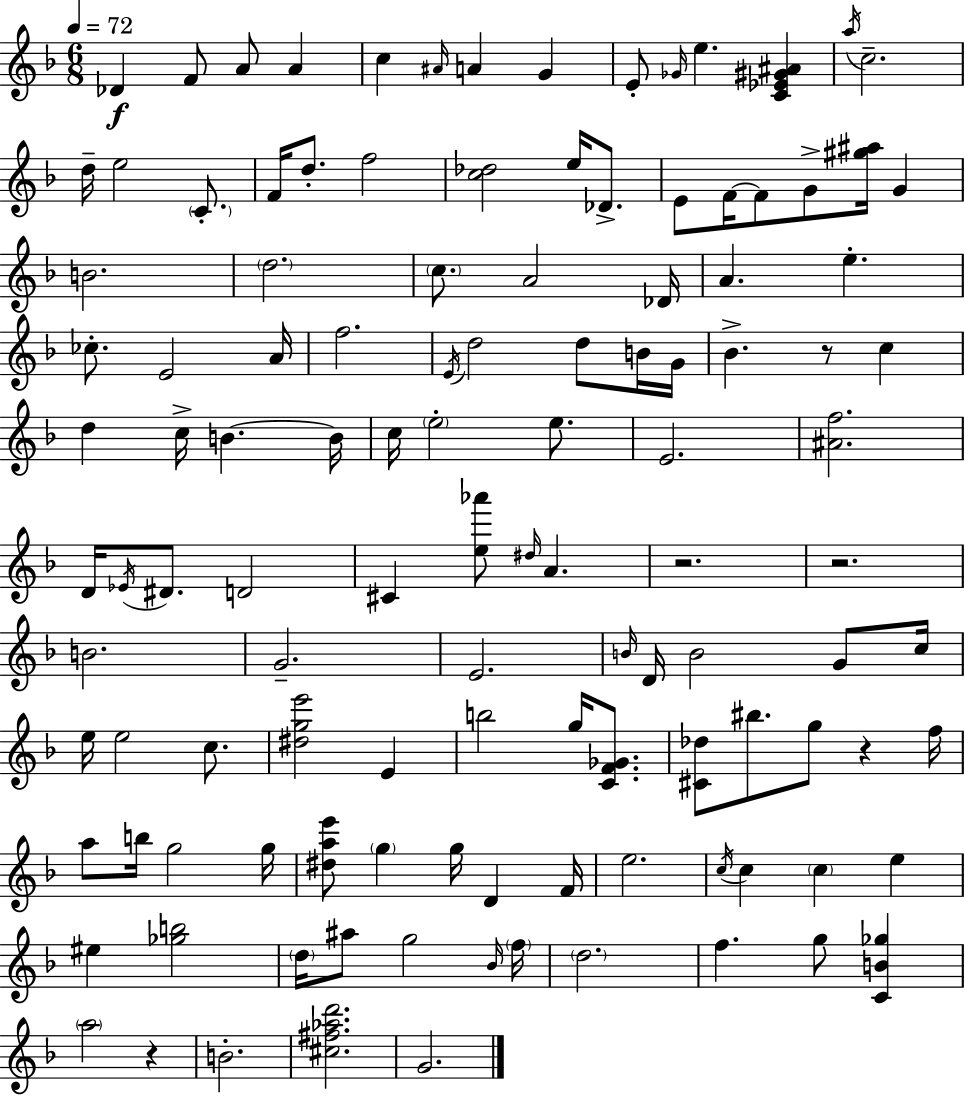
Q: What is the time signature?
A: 6/8